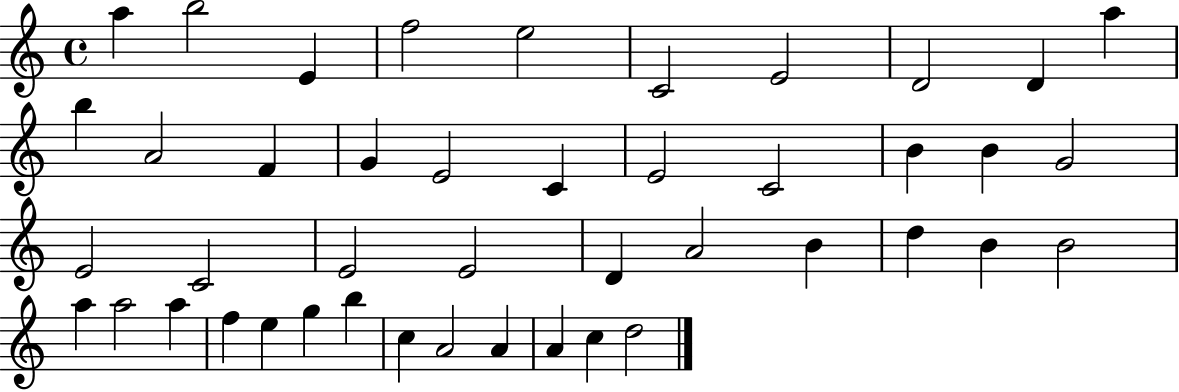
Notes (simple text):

A5/q B5/h E4/q F5/h E5/h C4/h E4/h D4/h D4/q A5/q B5/q A4/h F4/q G4/q E4/h C4/q E4/h C4/h B4/q B4/q G4/h E4/h C4/h E4/h E4/h D4/q A4/h B4/q D5/q B4/q B4/h A5/q A5/h A5/q F5/q E5/q G5/q B5/q C5/q A4/h A4/q A4/q C5/q D5/h